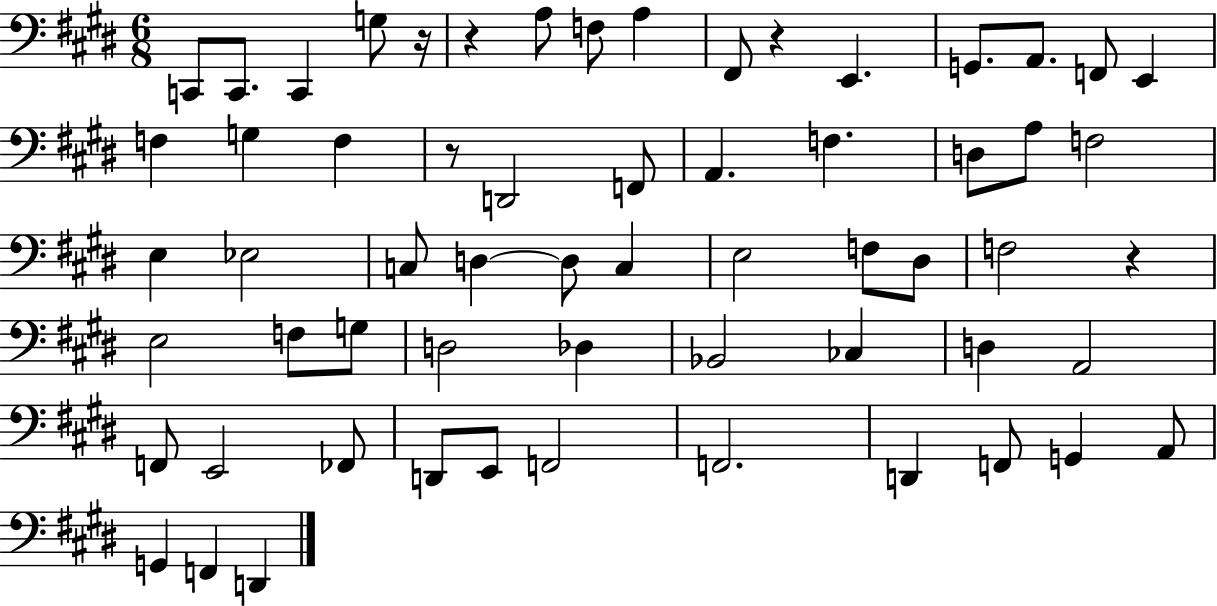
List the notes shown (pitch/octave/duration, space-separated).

C2/e C2/e. C2/q G3/e R/s R/q A3/e F3/e A3/q F#2/e R/q E2/q. G2/e. A2/e. F2/e E2/q F3/q G3/q F3/q R/e D2/h F2/e A2/q. F3/q. D3/e A3/e F3/h E3/q Eb3/h C3/e D3/q D3/e C3/q E3/h F3/e D#3/e F3/h R/q E3/h F3/e G3/e D3/h Db3/q Bb2/h Cb3/q D3/q A2/h F2/e E2/h Fb2/e D2/e E2/e F2/h F2/h. D2/q F2/e G2/q A2/e G2/q F2/q D2/q